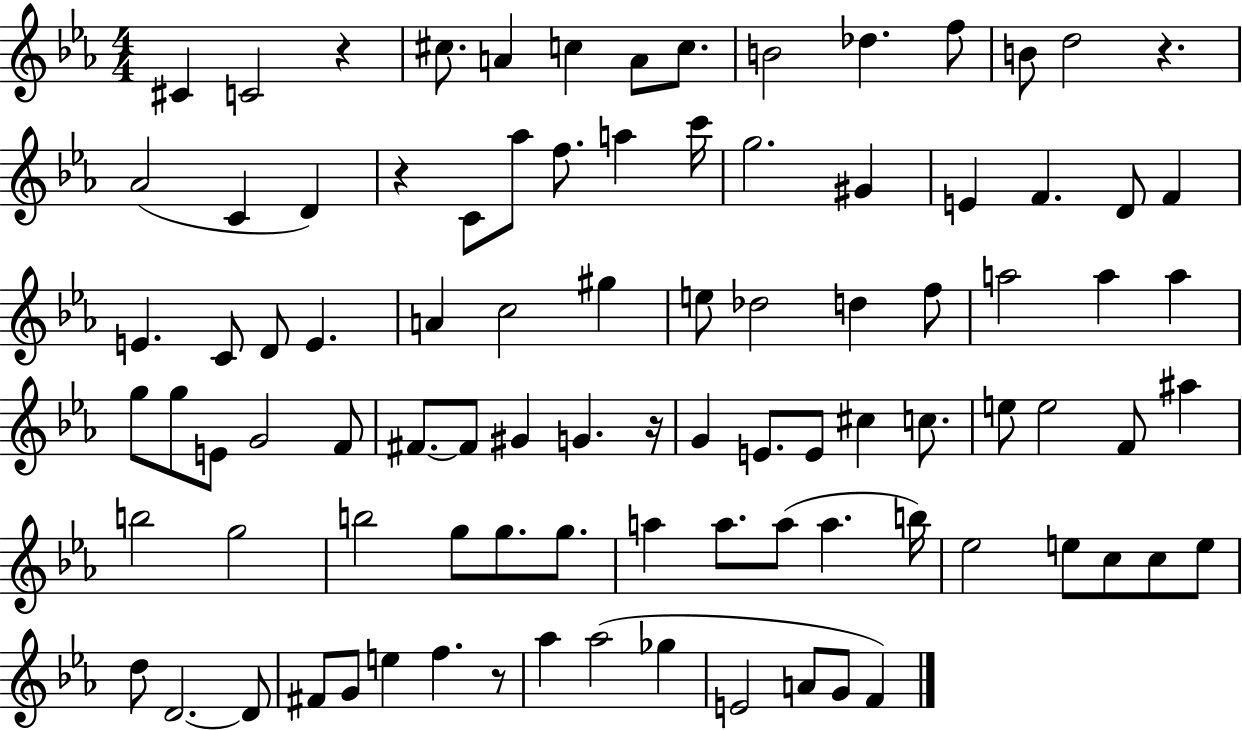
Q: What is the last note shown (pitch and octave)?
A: F4